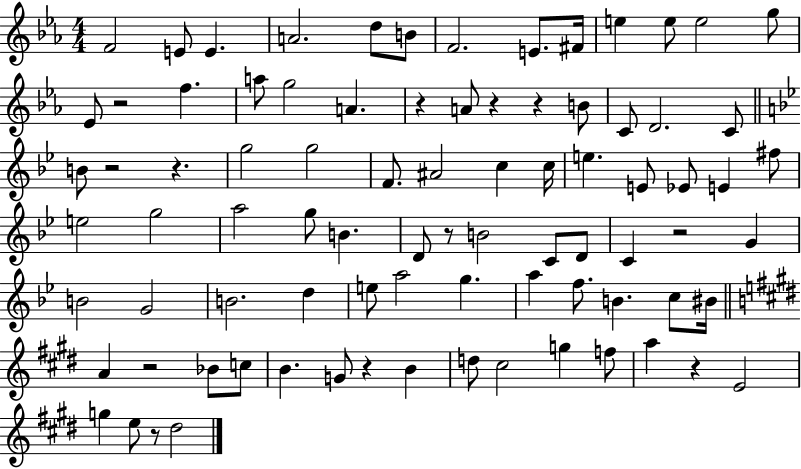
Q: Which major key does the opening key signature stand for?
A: Eb major